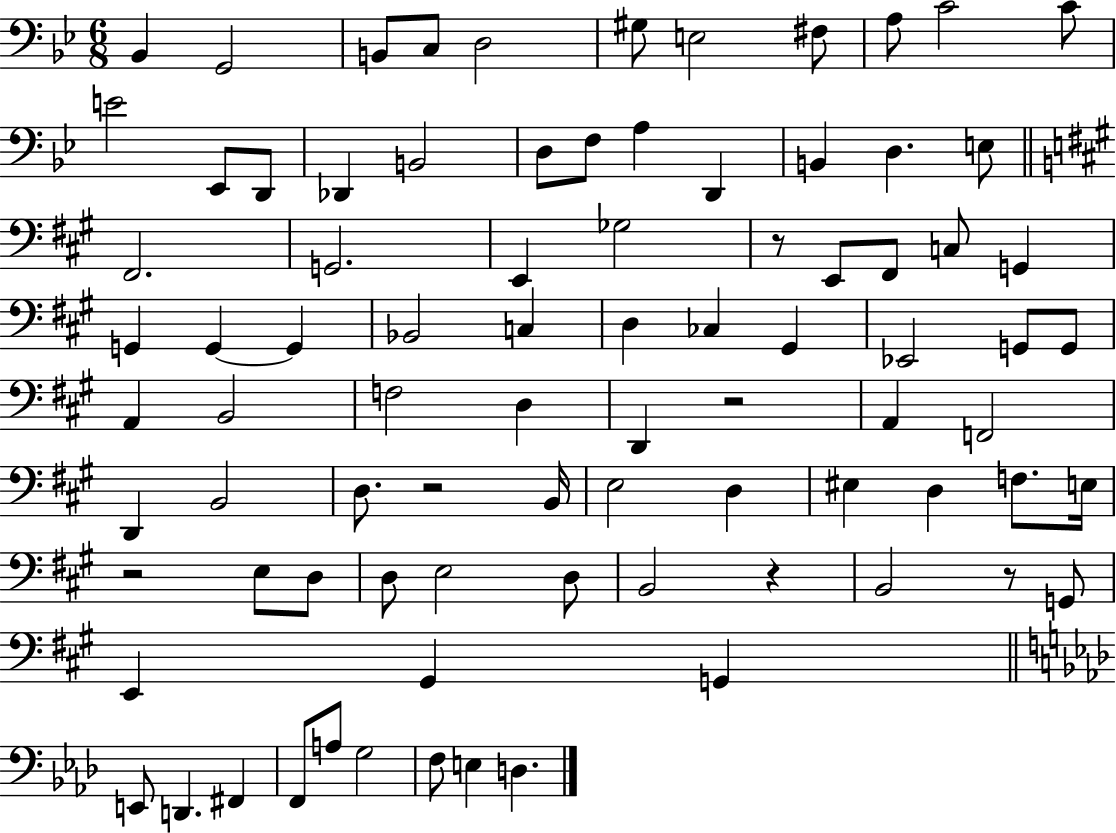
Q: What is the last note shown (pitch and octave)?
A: D3